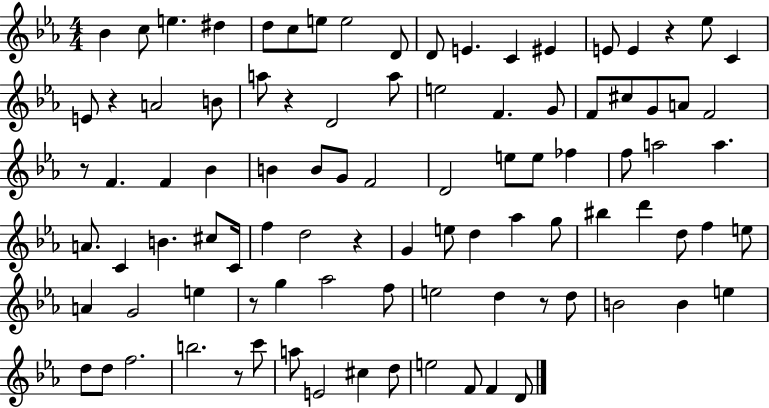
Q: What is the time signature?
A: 4/4